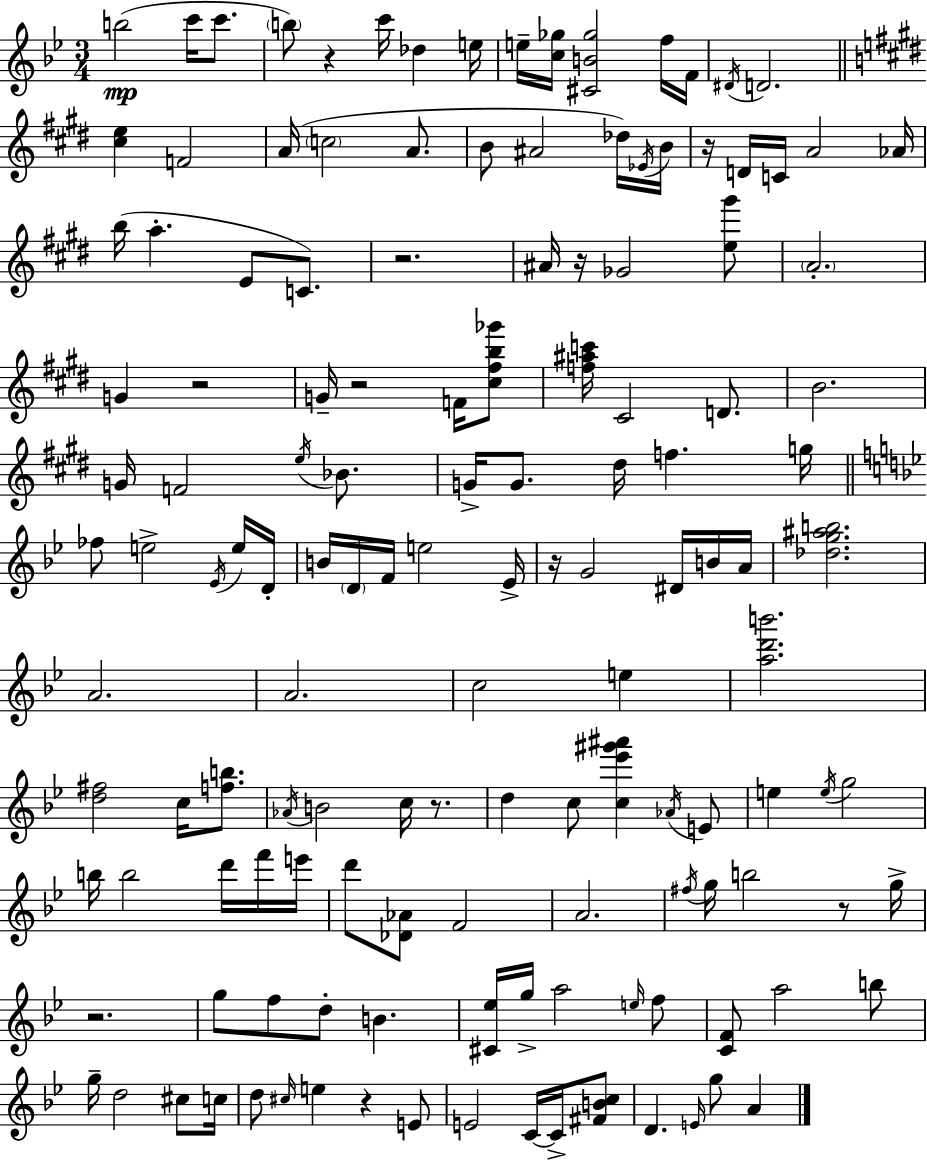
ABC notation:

X:1
T:
M:3/4
L:1/8
K:Gm
(!mp!=b4 c'/2 c'3/2 | =b) z2 c'/2 _d2 =e/2 | !tenuto!=e/2 [c_g]/2 [^C=B_g]4 f/2 F/2 | {/^D/2} =D6 ||
K:E
[ce]2 =F4 | (A/2 =c4 A3/2 | B ^A4 _d/2) {/_E/2} B/2 | z/2 =D/2 =C/2 A4 _A/2 |
(b/2 .a3 E =C3/2) | z6 | ^A/2 z/2 _G4 [e^g'] | .A6 |
=G2 z4 | !tenuto!=G/2 z4 =F/2 [c^fb_g'] | [=f^a=c']/2 ^C4 =D3/2 | B6 |
=G/2 =F4 {/e/2} _B3/2 | !accent!=G/2 =G3/2 d/2 =f3 =g/2 ||
K:Bb
_f !accent!=e4 {/_E/2} =e/2 .D/2 | =B/2 D/2 F/2 =e4 !accent!_E/2 | z/2 G4 ^D/2 =B/2 A/2 | [_dg^a=b]6 |
A6 | A6 | c4 =e2 | [ad'=b']6 |
[d^f]4 c/2 [=f=b]3/2 | {/_A/2} =B4 c/2 z3/2 | d2 c [ce'^g'^a']2 {/_A/2} =E | =e2 {/=e/2} g4 |
=b/2 =b4 d'/2 f'/2 =e'/2 | d' [_D_A] F4 | A6 | {/^f/2} g/2 =b4 z !accent!g/2 |
z6 | g f .d =B3 | [^Ce]/2 !accent!g/2 a4 {=e/2} f | [CF] a4 =b |
!tenuto!g/2 d4 ^c =c/2 | d {^c/2} =e2 z2 =E | =E4 C/2- !accent!C/2 [^F=Bc] | D3 {=E/2} g A2 |]